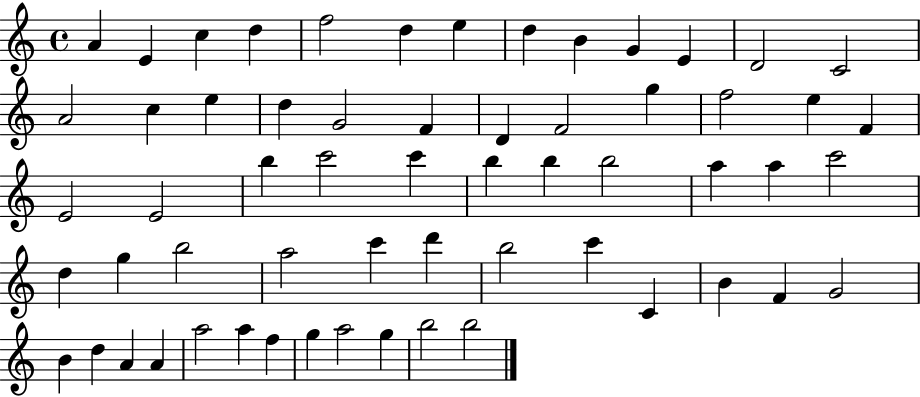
A4/q E4/q C5/q D5/q F5/h D5/q E5/q D5/q B4/q G4/q E4/q D4/h C4/h A4/h C5/q E5/q D5/q G4/h F4/q D4/q F4/h G5/q F5/h E5/q F4/q E4/h E4/h B5/q C6/h C6/q B5/q B5/q B5/h A5/q A5/q C6/h D5/q G5/q B5/h A5/h C6/q D6/q B5/h C6/q C4/q B4/q F4/q G4/h B4/q D5/q A4/q A4/q A5/h A5/q F5/q G5/q A5/h G5/q B5/h B5/h